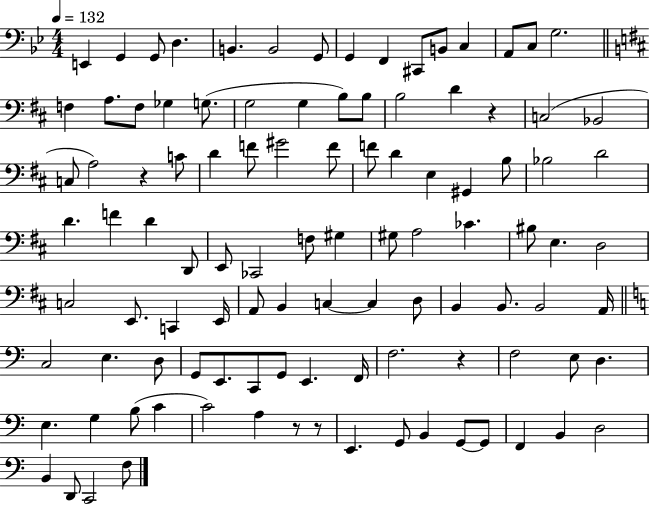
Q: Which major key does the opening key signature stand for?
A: Bb major